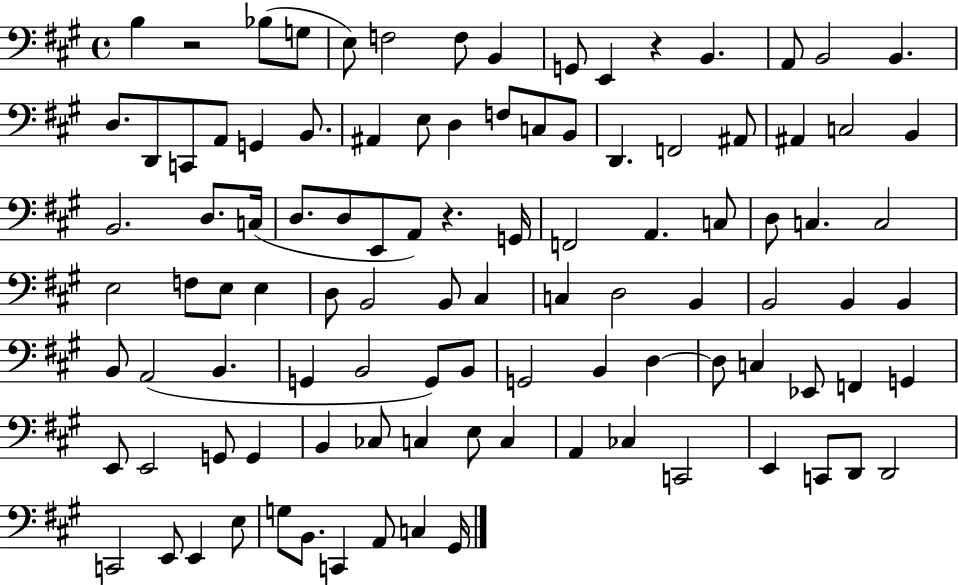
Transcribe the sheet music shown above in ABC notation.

X:1
T:
M:C
L:1/8
K:A clef=bass
B,2 z4 (_B, =G, | E,) =F,4 =F, B,,2 | =G,, E,,2 z2 B,,3 | A,, B,,4 B,,3 |
D,3/2 D,, =C,, A,, =G,,2 B,,3/2 | ^A,,2 E, D,2 =F, =C, B,, | D,,3 =F,,4 ^A,, | ^A,,2 =C,4 B,,2 |
B,,6 D,3/2 (=C,/2 | D,3/2 D, E,, A,,) z3 =G,,/2 | =F,,4 A,,3 =C, | D, =C,3 =C,4 |
E,4 =F, E, E,2 | D, B,,4 B,, C,2 | =C,2 D,4 B,,2 | B,,4 B,,2 B,,2 |
B,, (A,,4 B,,3 | =G,,2 B,,4 =G,,) B,, | =G,,4 B,,2 D,2- | D, =C,2 _E,, =F,,2 =G,,2 |
E,, E,,4 =G,, =G,,2 | B,,2 _C, =C,2 E, =C,2 | A,,2 _C,2 =C,,4 | E,,2 =C,, D,, D,,4 |
=C,,4 E,, E,,2 E, | =G, B,,3/2 =C,,2 A,, =C,2 ^G,,/2 |]